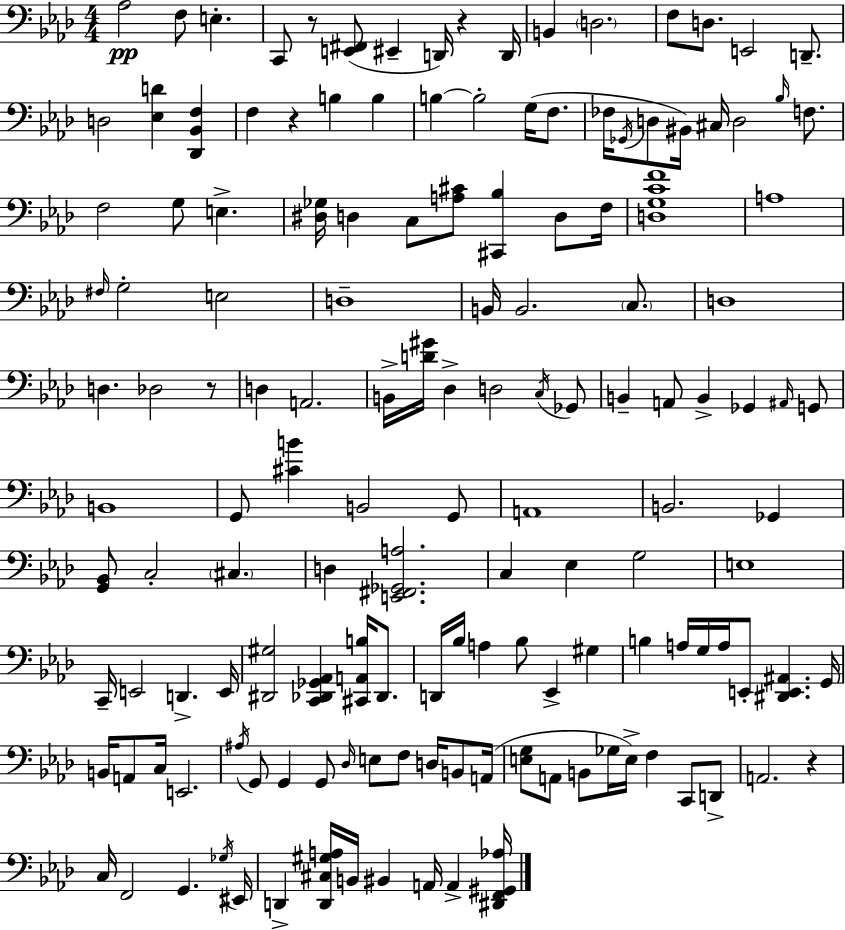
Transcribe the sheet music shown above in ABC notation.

X:1
T:
M:4/4
L:1/8
K:Ab clef=bass
!pp!A,4 F, .=E,3 | C,, z ([=E,,^F,,] !tenuto!^E,,2 =D,,/2) z2 =D,,/2 | =B,,2 =D,6 | F, =D,3/2 =E,,4 !tenuto!=D,,3/2 |
=D,4 [E,=D]2 [_D,,B,,F,]2 | F,2 z2 =B,2 =B,2 | =B,2- .=B,4 (G,/2 F,3/2 | _F,/2 {/_G,,/2} =D, ^B,,/2) ^C,/2 =D,4 {_B,/2} =F,3/2 |
F,4 G, !accent!=E,3 | [^D,_G,]/2 =D,2 C, [=A,^C] [^C,,B,]2 =D, F,/2 | [=D,G,CF]8 | =A,8 |
{^F,/2} .G,4 =E,4 | !tenuto!=D,8 | =B,,/2 =B,,6 C,3/2 | =D,8 |
=D,3 _D,4 z | =D,2 =A,,6 | !accent!=B,,/2 [=D^G]/2 !accent!_D,2 =D,4 {/C,/2} _G,, | !tenuto!=B,,2 =A,, !accent!=B,,2 _G,,2 {^A,,/2} =G,, |
=B,,8 | G,, [^C=B]2 =B,,4 G,, | =A,,8 | =B,,6 _G,,2 |
[G,,B,,] .C,4 ^C,3 | =D,2 [=E,,^F,,_G,,=A,]6 | C,2 E,2 G,4 | =E,8 |
!tenuto!C,,/2 =E,,4 !accent!=D,,3 =E,,/2 | [^D,,^G,]4 [C,,_D,,_G,,A,,]2 [^C,,=A,,=B,]/2 _D,,3/2 | =D,,/2 B,/2 =A,2 B, !accent!E,,2 ^G,2 | =B,2 =A,/2 G,/2 =A,/2 .=E,, [^D,,=E,,^A,,]3 G,,/2 |
=B,,/2 =A,, C,/2 =E,,6 | {/^A,/2} G,, G,,2 G,, {D,/2} =E, F, =D,/2 =B,, (=A,,/2 | [=E,G,] =A,, =B,, _G,/2 !accent!=E,/2) F,2 C,, !accent!=D,, | =A,,6 z2 |
C,/2 F,,4 G,,3 {/_G,/2} ^E,,/2 | !accent!=D,,2 [=D,,^C,^G,=A,]/2 =B,,/2 ^B,,2 =A,,/2 !accent!=A,,2 [^D,,F,,^G,,_A,]/2 |]